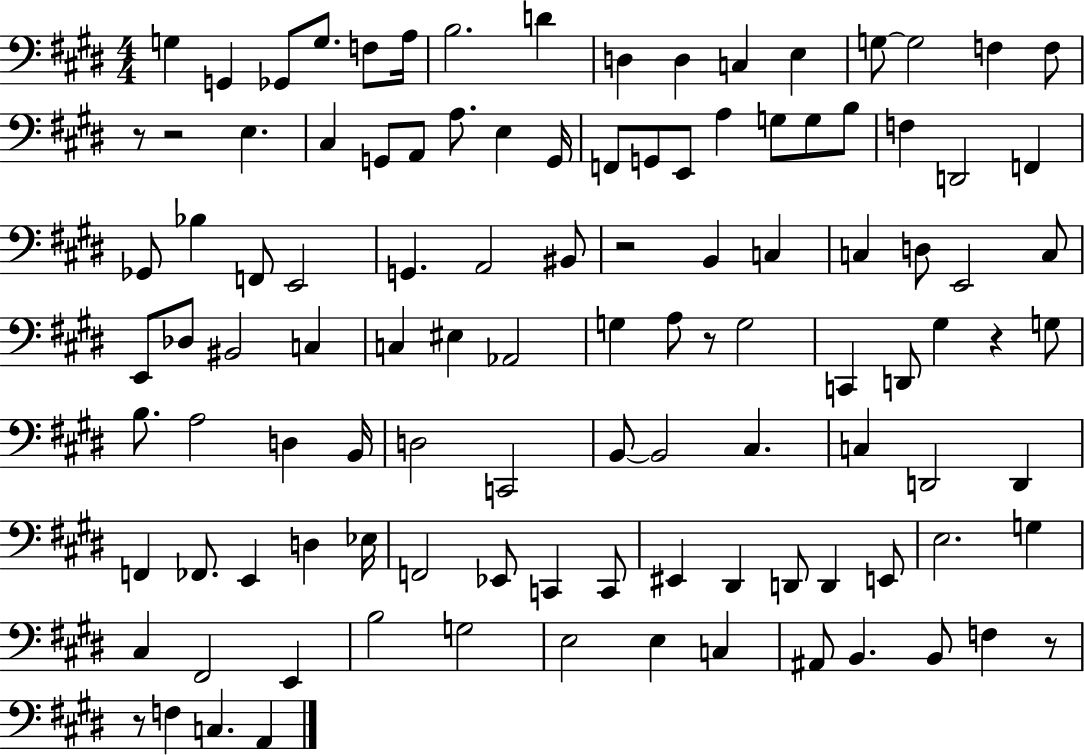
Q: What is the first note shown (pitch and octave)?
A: G3